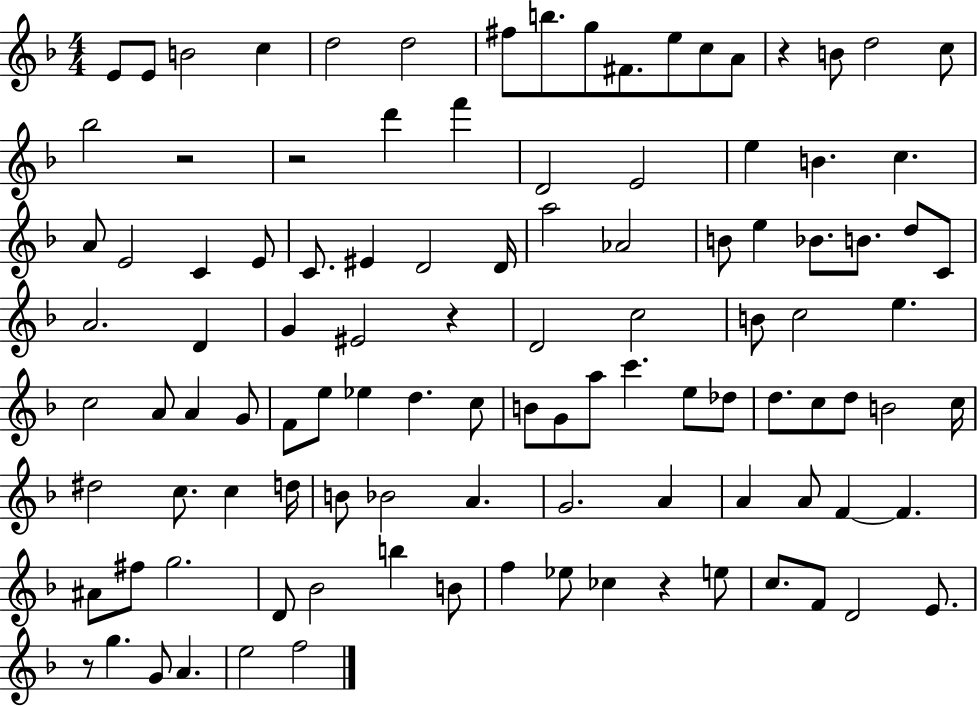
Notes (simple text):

E4/e E4/e B4/h C5/q D5/h D5/h F#5/e B5/e. G5/e F#4/e. E5/e C5/e A4/e R/q B4/e D5/h C5/e Bb5/h R/h R/h D6/q F6/q D4/h E4/h E5/q B4/q. C5/q. A4/e E4/h C4/q E4/e C4/e. E#4/q D4/h D4/s A5/h Ab4/h B4/e E5/q Bb4/e. B4/e. D5/e C4/e A4/h. D4/q G4/q E#4/h R/q D4/h C5/h B4/e C5/h E5/q. C5/h A4/e A4/q G4/e F4/e E5/e Eb5/q D5/q. C5/e B4/e G4/e A5/e C6/q. E5/e Db5/e D5/e. C5/e D5/e B4/h C5/s D#5/h C5/e. C5/q D5/s B4/e Bb4/h A4/q. G4/h. A4/q A4/q A4/e F4/q F4/q. A#4/e F#5/e G5/h. D4/e Bb4/h B5/q B4/e F5/q Eb5/e Cb5/q R/q E5/e C5/e. F4/e D4/h E4/e. R/e G5/q. G4/e A4/q. E5/h F5/h